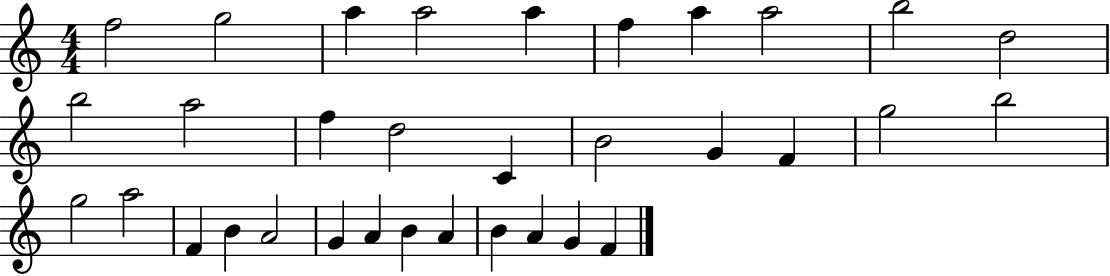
{
  \clef treble
  \numericTimeSignature
  \time 4/4
  \key c \major
  f''2 g''2 | a''4 a''2 a''4 | f''4 a''4 a''2 | b''2 d''2 | \break b''2 a''2 | f''4 d''2 c'4 | b'2 g'4 f'4 | g''2 b''2 | \break g''2 a''2 | f'4 b'4 a'2 | g'4 a'4 b'4 a'4 | b'4 a'4 g'4 f'4 | \break \bar "|."
}